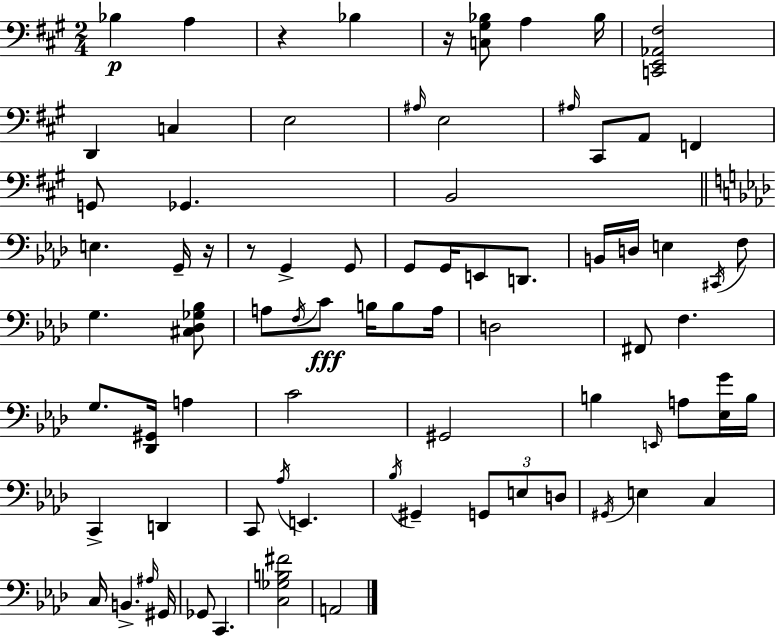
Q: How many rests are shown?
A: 4